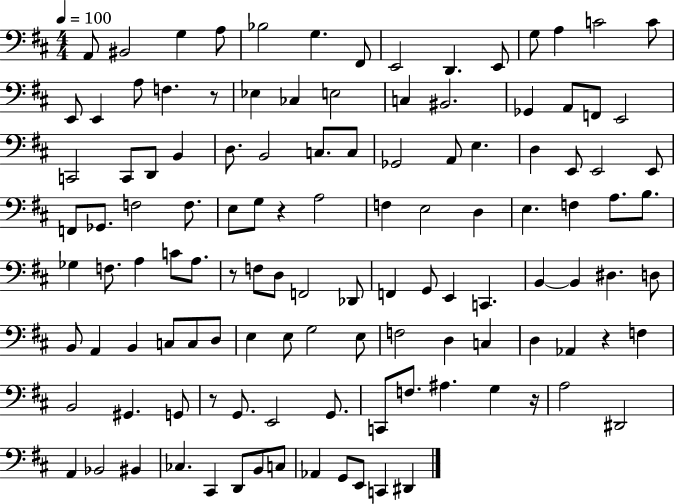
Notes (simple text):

A2/e B#2/h G3/q A3/e Bb3/h G3/q. F#2/e E2/h D2/q. E2/e G3/e A3/q C4/h C4/e E2/e E2/q A3/e F3/q. R/e Eb3/q Cb3/q E3/h C3/q B#2/h. Gb2/q A2/e F2/e E2/h C2/h C2/e D2/e B2/q D3/e. B2/h C3/e. C3/e Gb2/h A2/e E3/q. D3/q E2/e E2/h E2/e F2/e Gb2/e. F3/h F3/e. E3/e G3/e R/q A3/h F3/q E3/h D3/q E3/q. F3/q A3/e. B3/e. Gb3/q F3/e. A3/q C4/e A3/e. R/e F3/e D3/e F2/h Db2/e F2/q G2/e E2/q C2/q. B2/q B2/q D#3/q. D3/e B2/e A2/q B2/q C3/e C3/e D3/e E3/q E3/e G3/h E3/e F3/h D3/q C3/q D3/q Ab2/q R/q F3/q B2/h G#2/q. G2/e R/e G2/e. E2/h G2/e. C2/e F3/e. A#3/q. G3/q R/s A3/h D#2/h A2/q Bb2/h B#2/q Cb3/q. C#2/q D2/e B2/e C3/e Ab2/q G2/e E2/e C2/q D#2/q